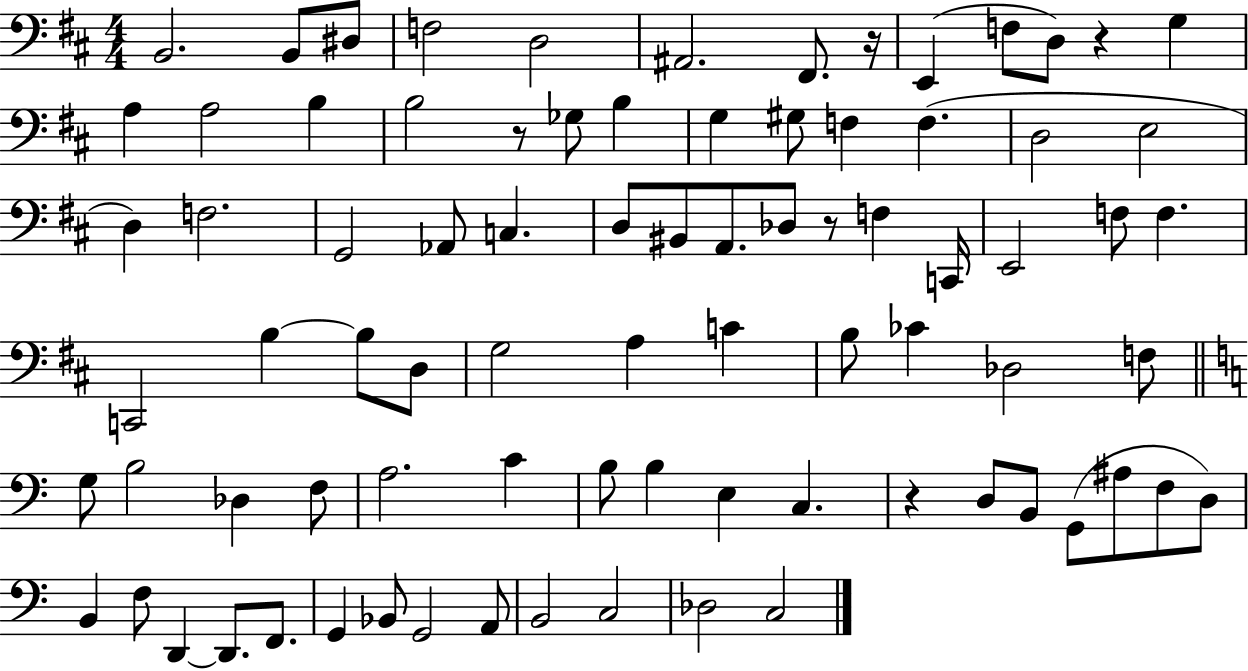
{
  \clef bass
  \numericTimeSignature
  \time 4/4
  \key d \major
  b,2. b,8 dis8 | f2 d2 | ais,2. fis,8. r16 | e,4( f8 d8) r4 g4 | \break a4 a2 b4 | b2 r8 ges8 b4 | g4 gis8 f4 f4.( | d2 e2 | \break d4) f2. | g,2 aes,8 c4. | d8 bis,8 a,8. des8 r8 f4 c,16 | e,2 f8 f4. | \break c,2 b4~ b8 d8 | g2 a4 c'4 | b8 ces'4 des2 f8 | \bar "||" \break \key c \major g8 b2 des4 f8 | a2. c'4 | b8 b4 e4 c4. | r4 d8 b,8 g,8( ais8 f8 d8) | \break b,4 f8 d,4~ d,8. f,8. | g,4 bes,8 g,2 a,8 | b,2 c2 | des2 c2 | \break \bar "|."
}